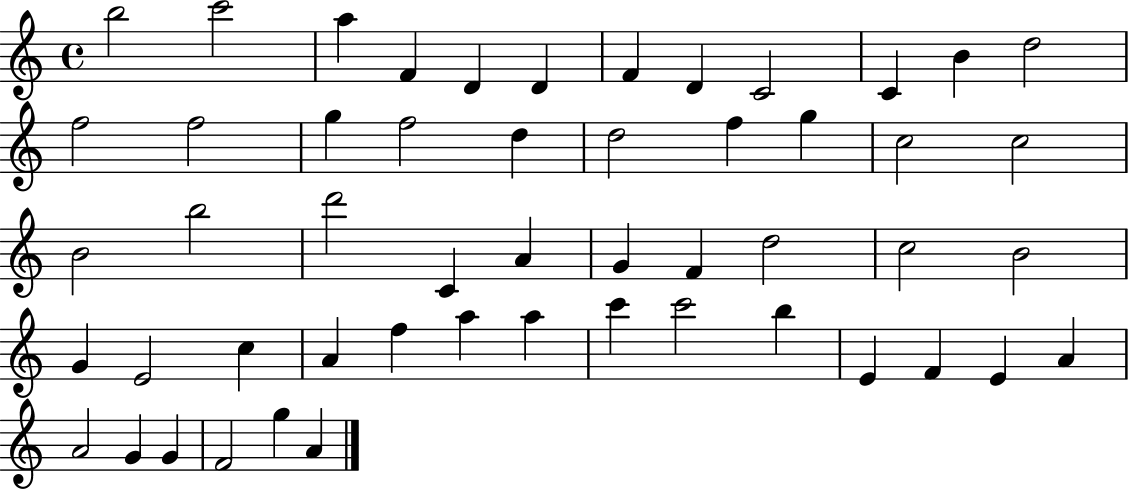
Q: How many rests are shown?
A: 0